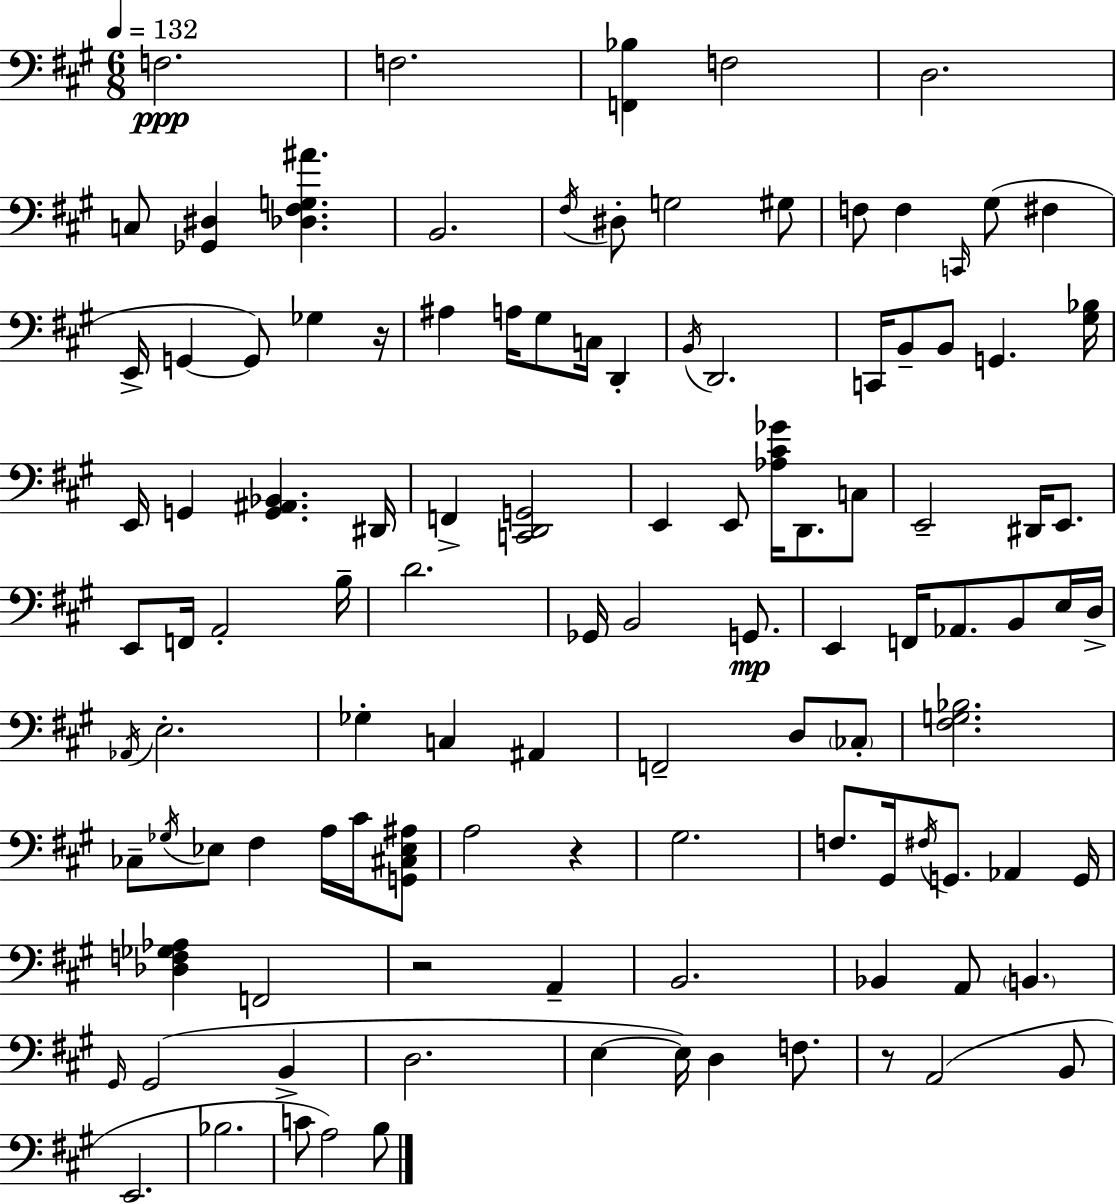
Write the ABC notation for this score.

X:1
T:
M:6/8
L:1/8
Q:1/4=132
K:A clef=bass
!ppp!=F,6 | =F,6 | [=F,,_B,]2 =F,4 | D,6 |
=C, [_G,,^D,]2 [_D,F,=G,^A]3 | B,,6 | {/F,/2} .^D, =G,4 ^G, | =F, =F,2 {=C,,/2} (G, ^F,2 |
!accent!E,,/2 =G,,2- =G,,) _G,2 z/2 | ^A,2 =A,/2 G, =C,/2 .D,,2 | {/B,,/2} D,,6 | =C,,/2 !tenuto!B,, B,, =G,,3 [^G,_B,]/2 |
E,,/2 =G,,2 [=G,,^A,,_B,,]3 ^D,,/2 | !accent!=F,,2 [=C,,D,,=G,,]4 | E,,2 E,, [_A,C_G]/2 D,,3/2 =C, | !tenuto!E,,4 ^D,,/2 E,,3/2 |
E,, =F,,/2 .A,,4 !tenuto!B,/2 | D6 | _G,,/2 B,,4 !mp!=G,,3/2 | E,,2 =F,,/2 _A,,3/2 B,, E,/2 !accent!D,/2 |
{/_A,,/2} .E,6 | ._G,2 =C,2 ^A,,2 | !tenuto!=F,,4 D, ._C, | [F,=G,_B,]6 |
!tenuto!_C, {/_G,/2} _E, F,2 A,/2 ^C/2 [=G,,^C,_E,^A,] | A,4 z2 | G,6 | =F,3/2 G,,/2 {/^F,/2} =G,,3/2 _A,,2 =G,,/2 |
[_D,=F,_G,_A,]2 =F,,4 | z4 !tenuto!A,,2 | B,,6 | _B,,2 A,, =B,,3 |
{G,,/2} (G,,4 !accent!B,,2 | D,6 | E,2- E,/2) D,2 =F,3/2 | z (A,,4 B,, |
E,,6 | _B,6 | =C A,4) B, |]